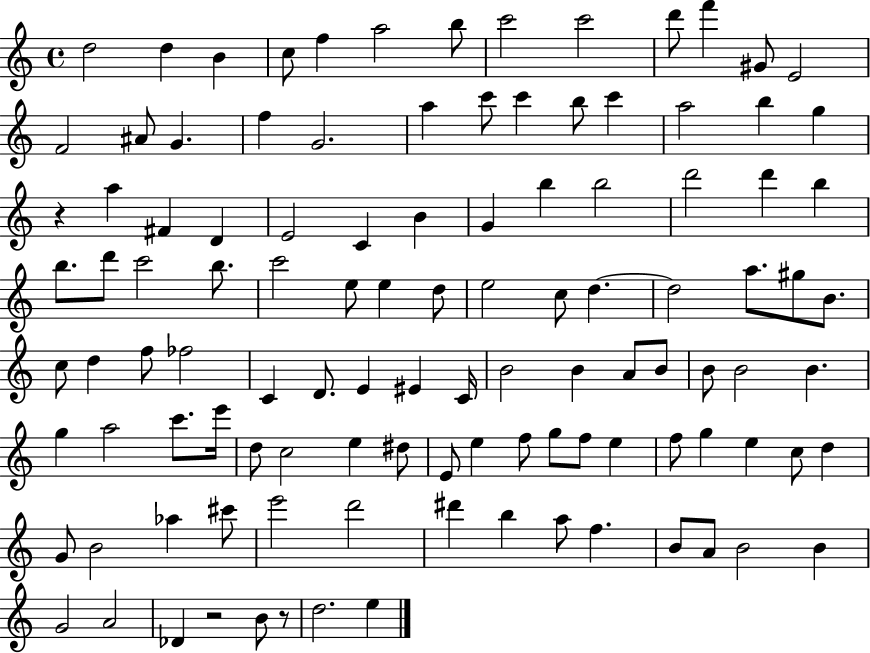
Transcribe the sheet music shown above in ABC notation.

X:1
T:
M:C
L:1/8
K:C
d4 d2 B2 | c f2 a4 b | c'4 c'4 | d' f'2 ^G E4 |
F4 ^A G3 | f2 G6 | a2 c' c'2 b c'2 | a4 b2 g2 |
z2 a2 ^F2 D2 | E4 C2 B2 | G2 b2 b4 | d'4 d'2 b2 |
b3/2 d' c'4 b3/2 | c'4 e e2 d | e4 c d3- | d4 a3/2 ^g B3/2 |
c d2 f _f4 | C2 D3/2 E2 ^E2 C/2 | B4 B2 A B | B B4 B3 |
g2 a4 c'3/2 e'/2 | d c4 e2 ^d | E e2 f g f e2 | f g2 e2 c d2 |
G B4 _a2 ^c' | e'4 d'4 | ^d'2 b2 a f3 | B A B4 B2 |
G4 A4 | _D2 z4 B z | d6 e2 |]